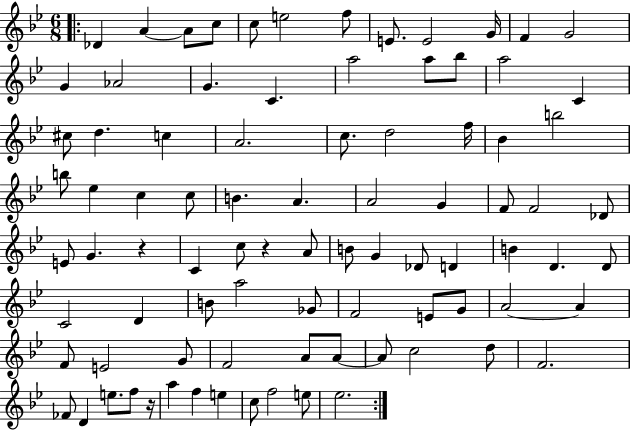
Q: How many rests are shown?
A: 3